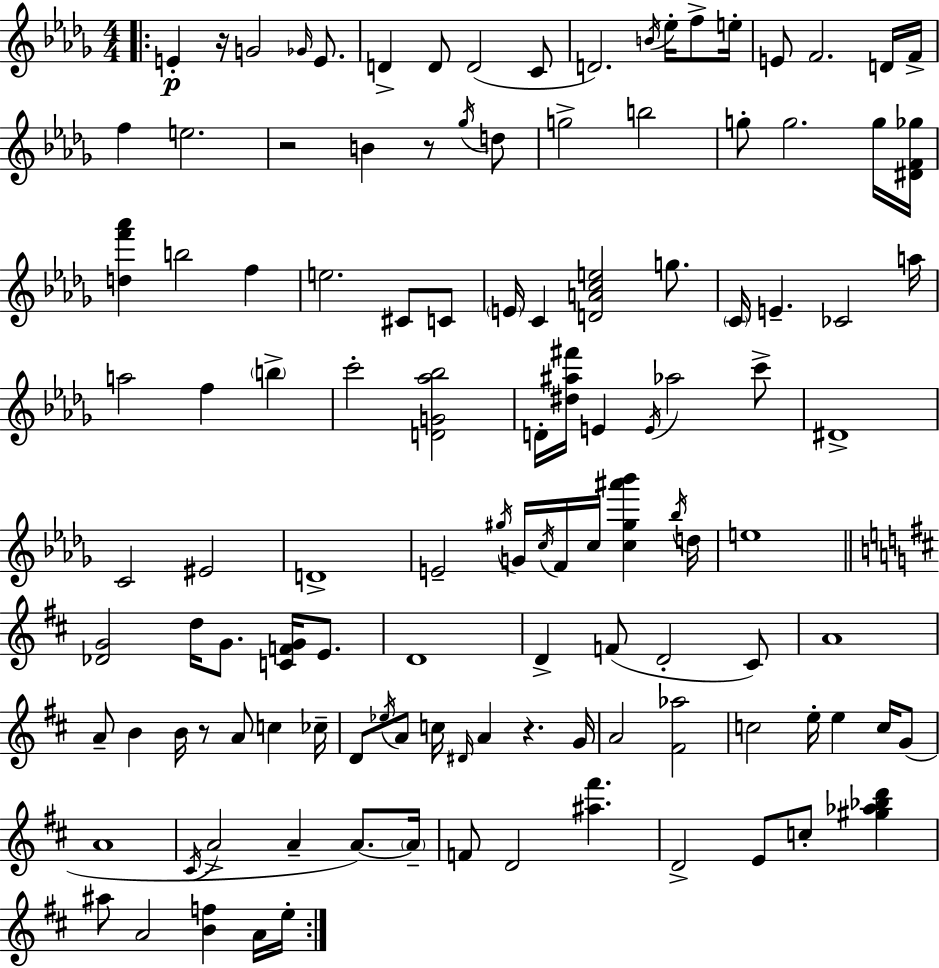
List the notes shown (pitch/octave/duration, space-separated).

E4/q R/s G4/h {Gb4/s} E4/e. D4/q D4/e D4/h C4/e D4/h. {B4/s} Eb5/s F5/e E5/s E4/e F4/h. D4/s F4/s F5/q E5/h. R/h B4/q R/e {Gb5/s} D5/e G5/h B5/h G5/e G5/h. G5/s [D#4,F4,Gb5]/s [D5,F6,Ab6]/q B5/h F5/q E5/h. C#4/e C4/e E4/s C4/q [D4,A4,C5,E5]/h G5/e. C4/s E4/q. Cb4/h A5/s A5/h F5/q B5/q C6/h [D4,G4,Ab5,Bb5]/h D4/s [D#5,A#5,F#6]/s E4/q {E4/s} Ab5/h C6/e D#4/w C4/h E#4/h D4/w E4/h {G#5/s} G4/s {C5/s} F4/s C5/s [C5,G#5,A#6,Bb6]/q {Bb5/s} D5/s E5/w [Db4,G4]/h D5/s G4/e. [C4,F4,G4]/s E4/e. D4/w D4/q F4/e D4/h C#4/e A4/w A4/e B4/q B4/s R/e A4/e C5/q Cb5/s D4/e {Eb5/s} A4/e C5/s {D#4/s} A4/q R/q. G4/s A4/h [F#4,Ab5]/h C5/h E5/s E5/q C5/s G4/e A4/w {C#4/s} A4/h A4/q A4/e. A4/s F4/e D4/h [A#5,F#6]/q. D4/h E4/e C5/e [G#5,Ab5,Bb5,D6]/q A#5/e A4/h [B4,F5]/q A4/s E5/s